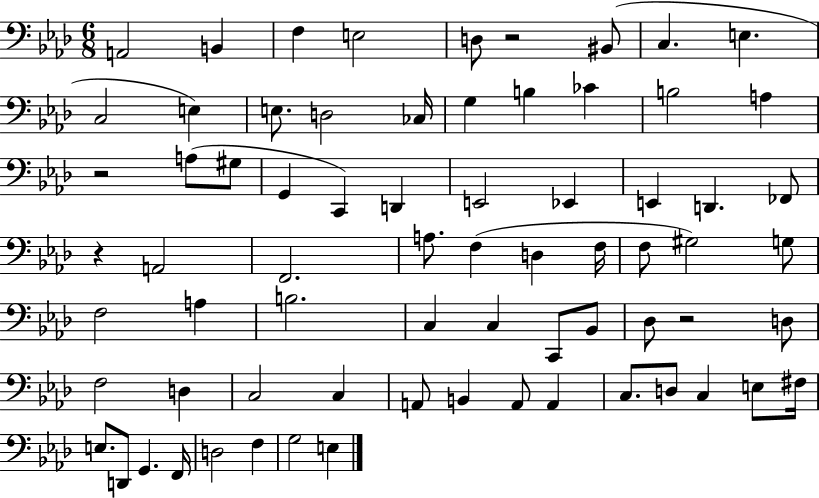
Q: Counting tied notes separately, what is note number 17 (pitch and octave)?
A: B3